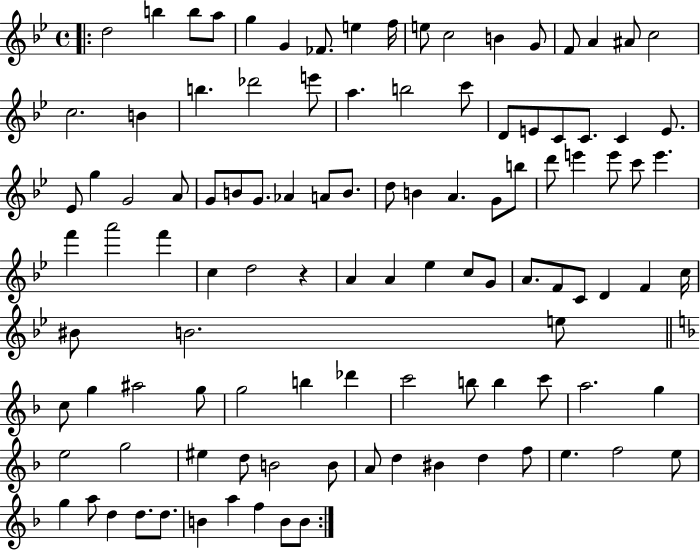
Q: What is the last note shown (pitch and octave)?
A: B4